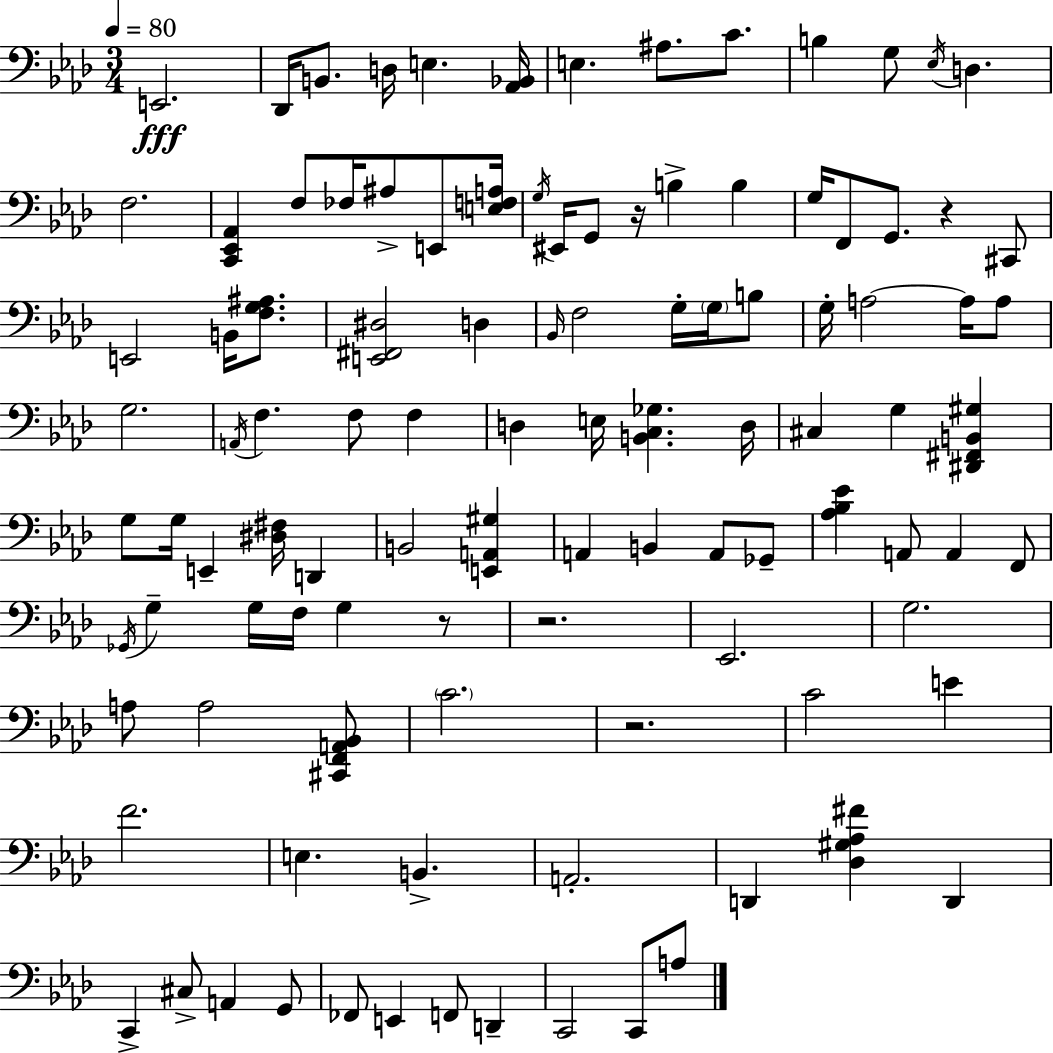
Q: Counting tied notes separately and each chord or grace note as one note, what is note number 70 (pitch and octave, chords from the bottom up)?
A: F2